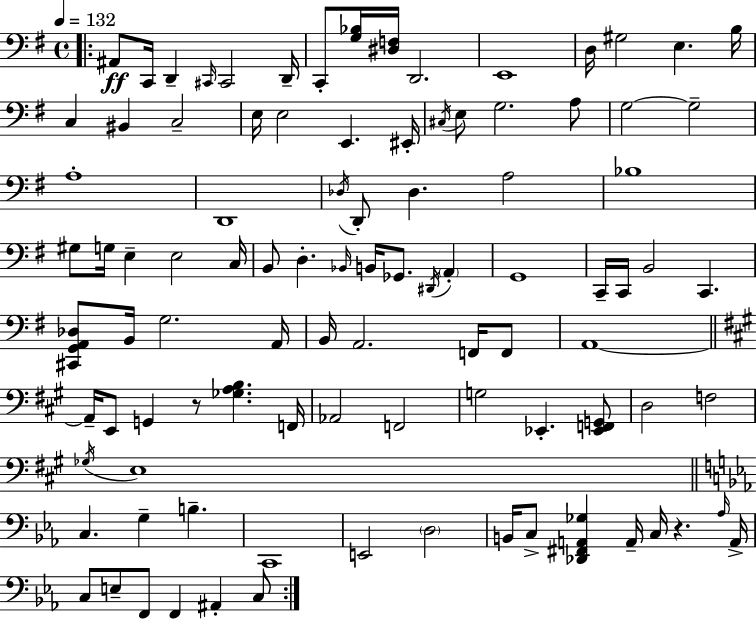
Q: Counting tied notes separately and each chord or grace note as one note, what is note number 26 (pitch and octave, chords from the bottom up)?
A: A3